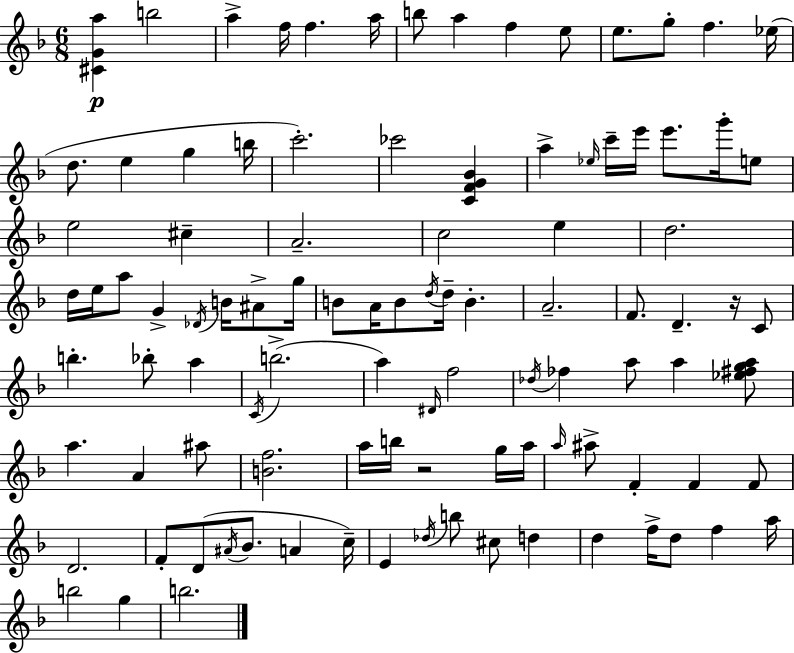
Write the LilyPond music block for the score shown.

{
  \clef treble
  \numericTimeSignature
  \time 6/8
  \key d \minor
  <cis' g' a''>4\p b''2 | a''4-> f''16 f''4. a''16 | b''8 a''4 f''4 e''8 | e''8. g''8-. f''4. ees''16( | \break d''8. e''4 g''4 b''16 | c'''2.-.) | ces'''2 <c' f' g' bes'>4 | a''4-> \grace { ees''16 } c'''16-- e'''16 e'''8. g'''16-. e''8 | \break e''2 cis''4-- | a'2.-- | c''2 e''4 | d''2. | \break d''16 e''16 a''8 g'4-> \acciaccatura { des'16 } b'16 ais'8-> g''16 | b'8 a'16 b'8 \acciaccatura { d''16 } d''16-- b'4.-. | a'2.-- | f'8. d'4.-- r16 c'8 | \break b''4.-. bes''8-. a''4 | \acciaccatura { c'16 }( b''2.-> | a''4) \grace { dis'16 } f''2 | \acciaccatura { des''16 } fes''4 a''8 a''4 <ees'' fis'' g'' a''>8 | \break a''4. a'4 ais''8 | <b' f''>2. | a''16 b''16 r2 g''16 a''16 | \grace { a''16 } ais''8-> f'4-. f'4 f'8 | \break d'2. | f'8-. d'8( \acciaccatura { ais'16 } bes'8. a'4 c''16--) | e'4 \acciaccatura { des''16 } b''8 cis''8 d''4 | d''4 f''16-> d''8 f''4 a''16 | \break b''2 g''4 | b''2. | \bar "|."
}